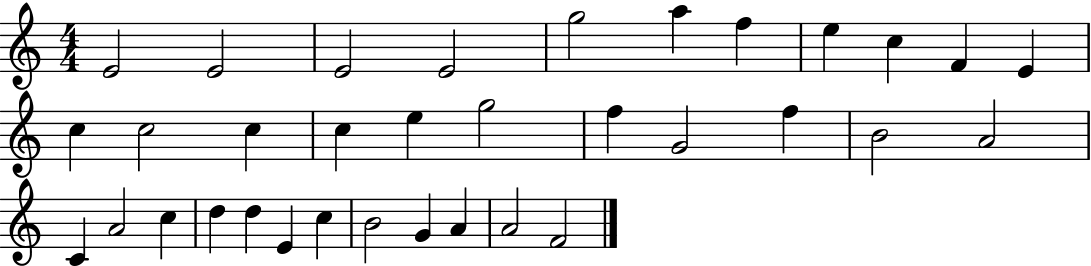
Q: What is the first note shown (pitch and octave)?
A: E4